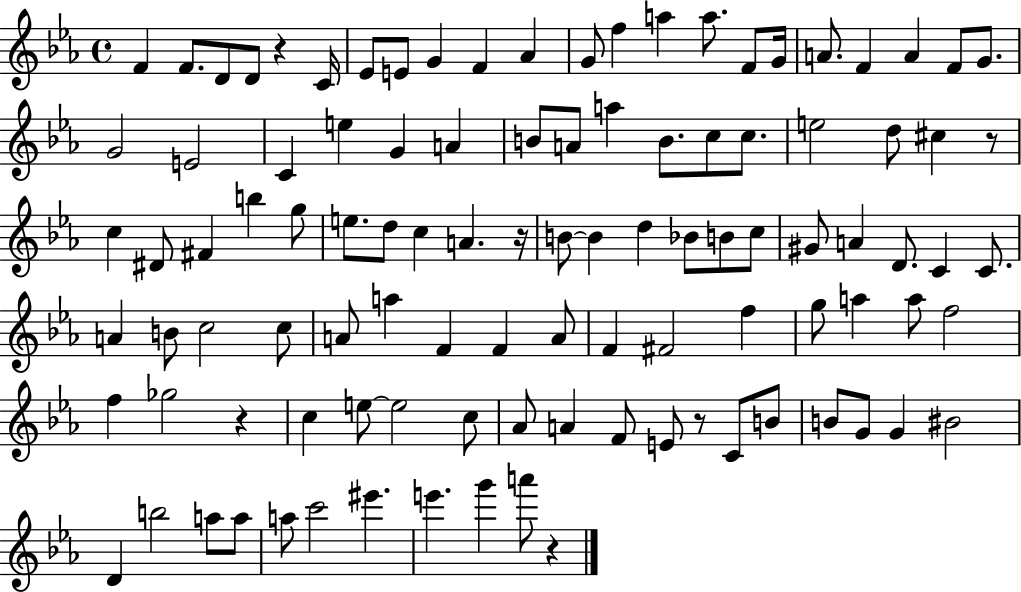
X:1
T:
M:C
L:1/8
K:Eb
F2 F3/2 D D z2 C/2 | E =E G2 F2 A2 | G f2 =a2 =a3/2 F G/2 | =A3/2 F2 =A2 F G3/2 |
G4 =E4 | C2 =e2 G2 =A2 | =B =A =a2 =B3/2 c c3/2 | =e4 d ^c2 z |
c2 ^D ^F2 =b2 g | =e3/2 d c2 =A3 z/2 | =B- =B2 d2 _B =B c | ^G =A2 D3/2 C2 C3/2 |
=A2 =B c4 c | =A =a2 F2 F2 =A | F2 ^F4 =f2 | g =a2 =a f4 |
f2 _g4 z2 | c2 =e- =e4 c | A =A2 F =E z C =B | =B G G2 ^B4 |
D2 =b4 =a =a | =a c'4 ^e'3 | =e'3 g'2 =a' z2 |]